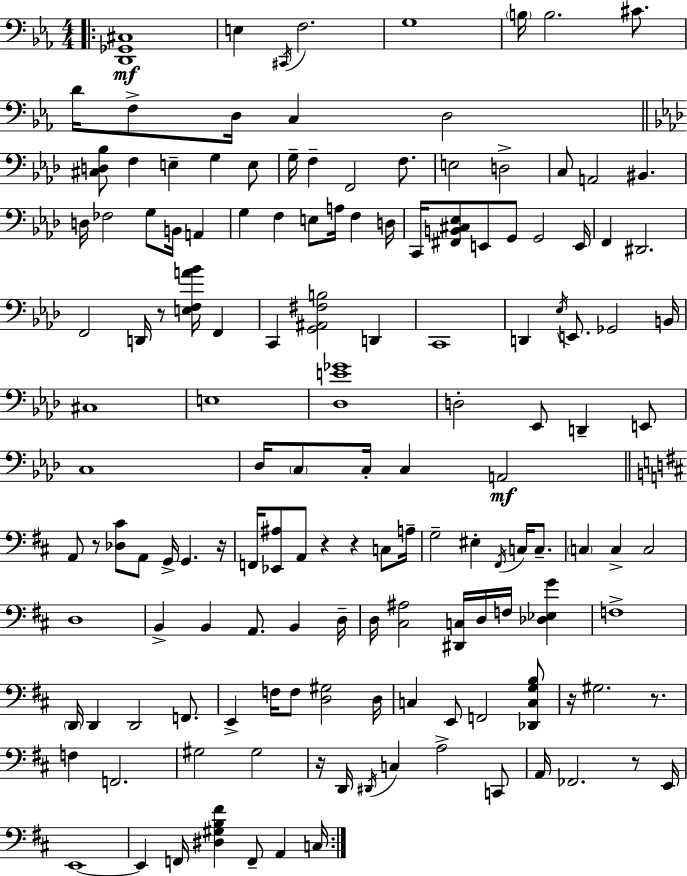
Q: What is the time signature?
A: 4/4